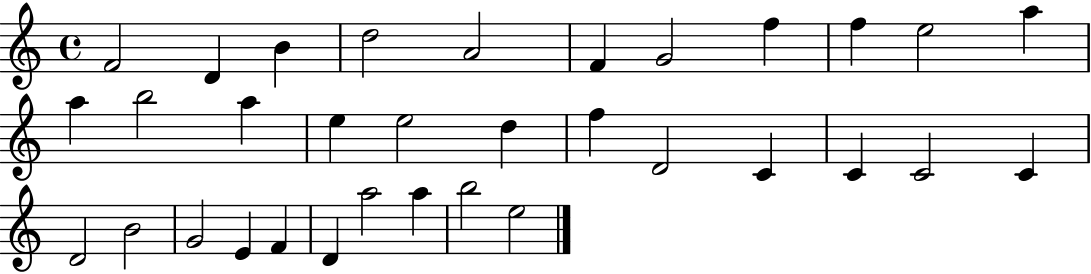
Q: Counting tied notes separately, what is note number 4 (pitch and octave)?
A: D5